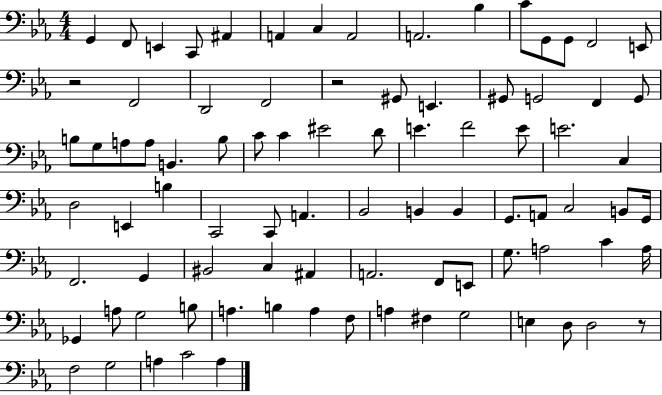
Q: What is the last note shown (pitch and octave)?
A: A3